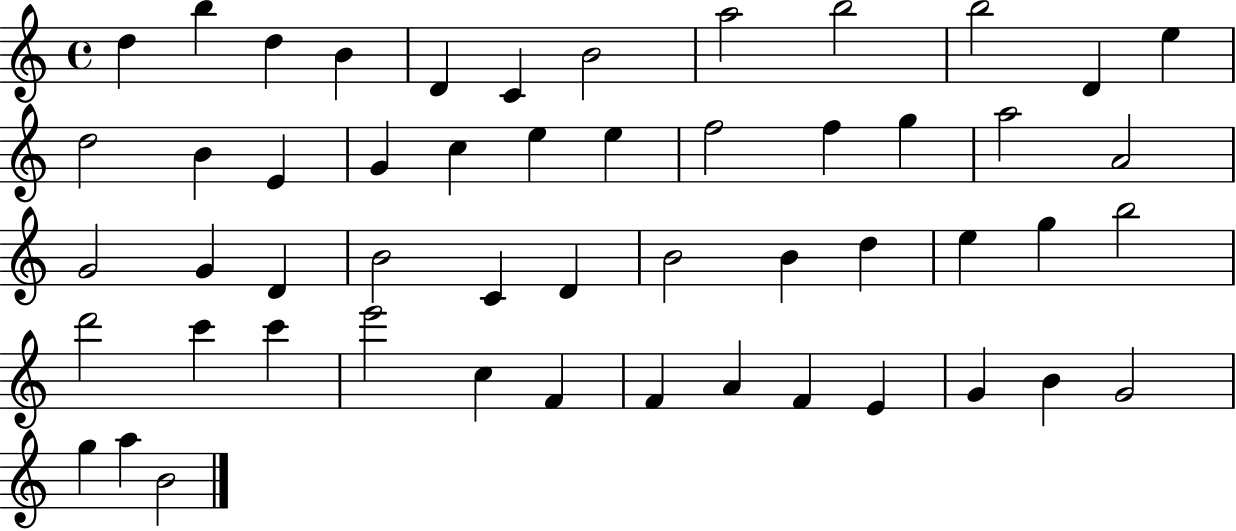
D5/q B5/q D5/q B4/q D4/q C4/q B4/h A5/h B5/h B5/h D4/q E5/q D5/h B4/q E4/q G4/q C5/q E5/q E5/q F5/h F5/q G5/q A5/h A4/h G4/h G4/q D4/q B4/h C4/q D4/q B4/h B4/q D5/q E5/q G5/q B5/h D6/h C6/q C6/q E6/h C5/q F4/q F4/q A4/q F4/q E4/q G4/q B4/q G4/h G5/q A5/q B4/h